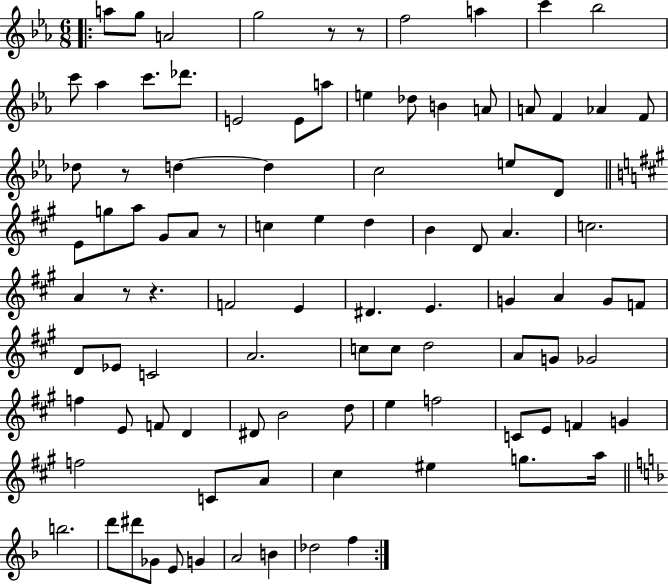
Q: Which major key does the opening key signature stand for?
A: Eb major